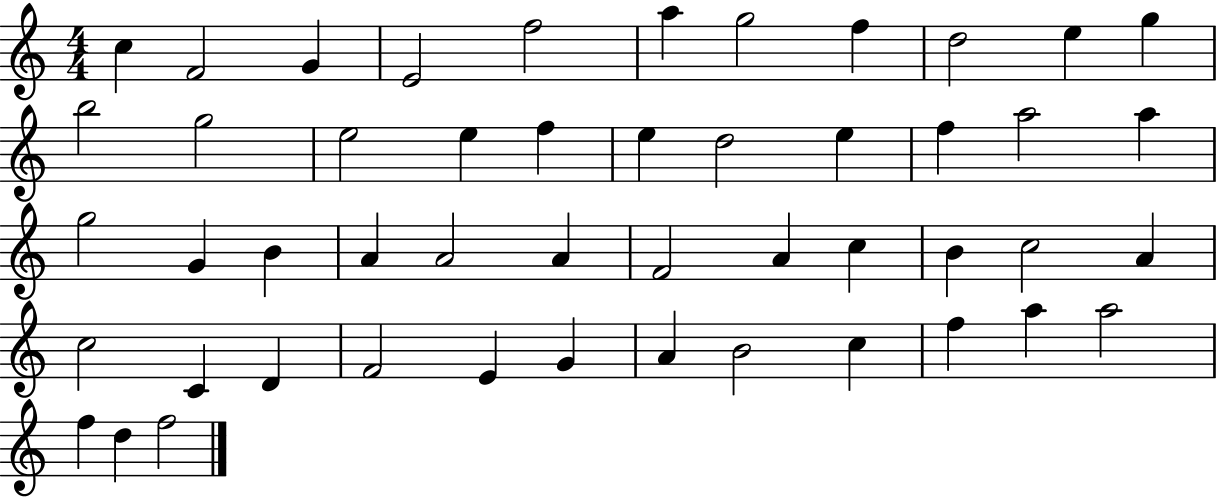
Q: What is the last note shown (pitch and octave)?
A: F5